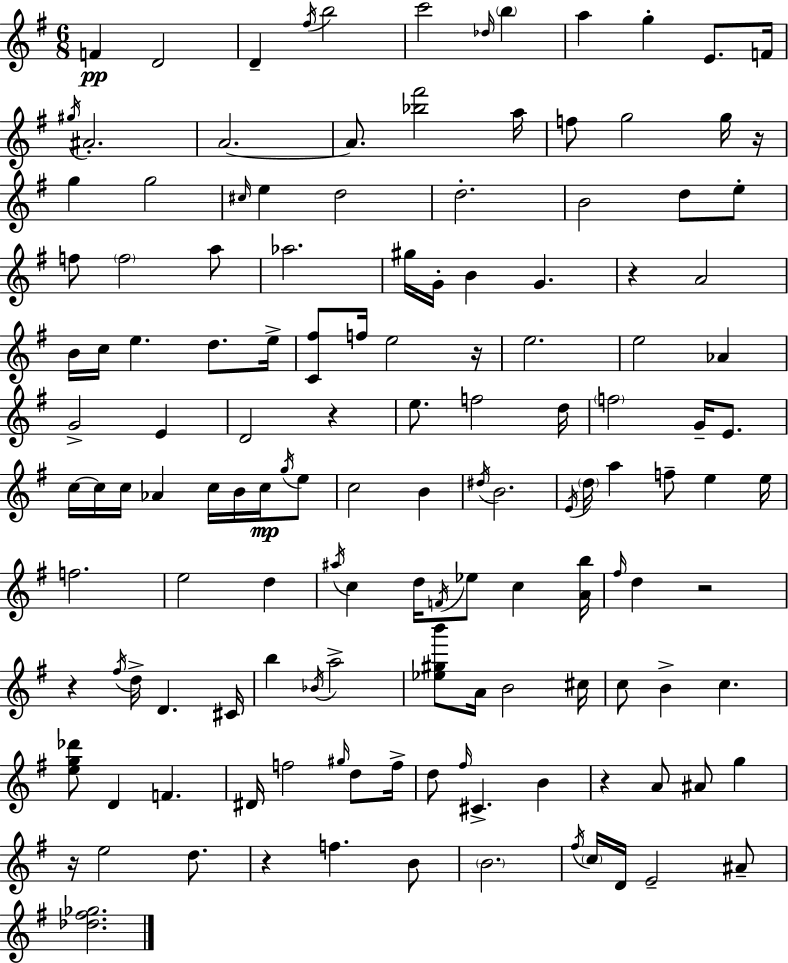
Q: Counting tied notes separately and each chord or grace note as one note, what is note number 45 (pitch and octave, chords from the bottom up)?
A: [C4,F#5]